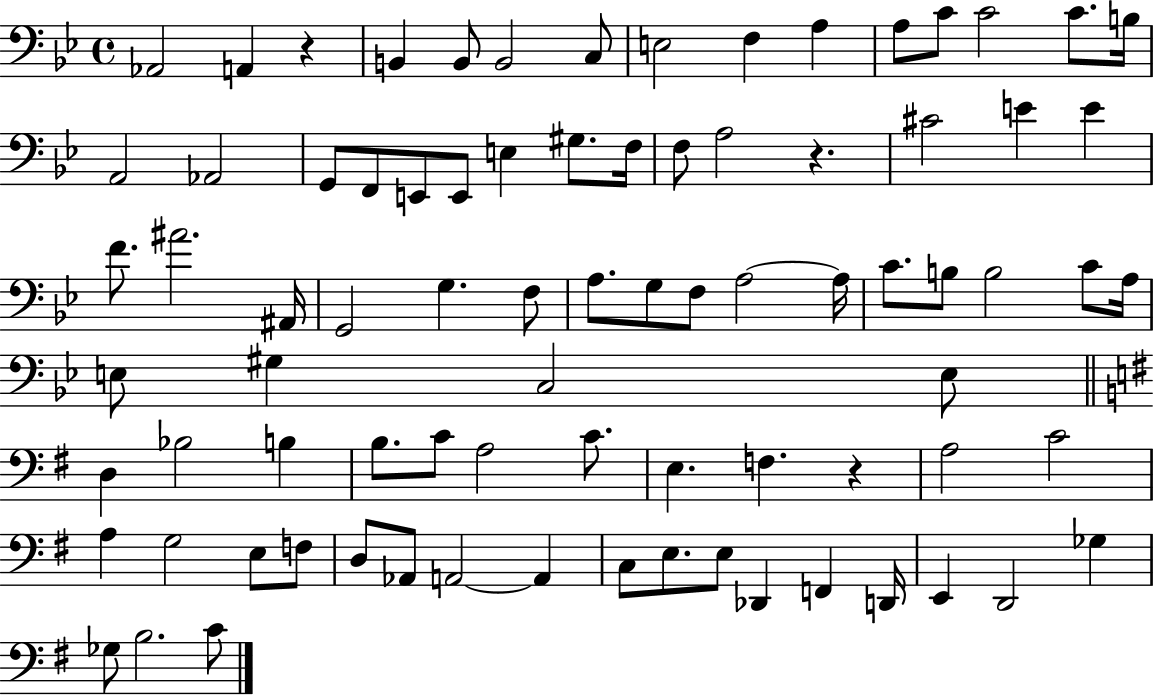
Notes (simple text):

Ab2/h A2/q R/q B2/q B2/e B2/h C3/e E3/h F3/q A3/q A3/e C4/e C4/h C4/e. B3/s A2/h Ab2/h G2/e F2/e E2/e E2/e E3/q G#3/e. F3/s F3/e A3/h R/q. C#4/h E4/q E4/q F4/e. A#4/h. A#2/s G2/h G3/q. F3/e A3/e. G3/e F3/e A3/h A3/s C4/e. B3/e B3/h C4/e A3/s E3/e G#3/q C3/h E3/e D3/q Bb3/h B3/q B3/e. C4/e A3/h C4/e. E3/q. F3/q. R/q A3/h C4/h A3/q G3/h E3/e F3/e D3/e Ab2/e A2/h A2/q C3/e E3/e. E3/e Db2/q F2/q D2/s E2/q D2/h Gb3/q Gb3/e B3/h. C4/e